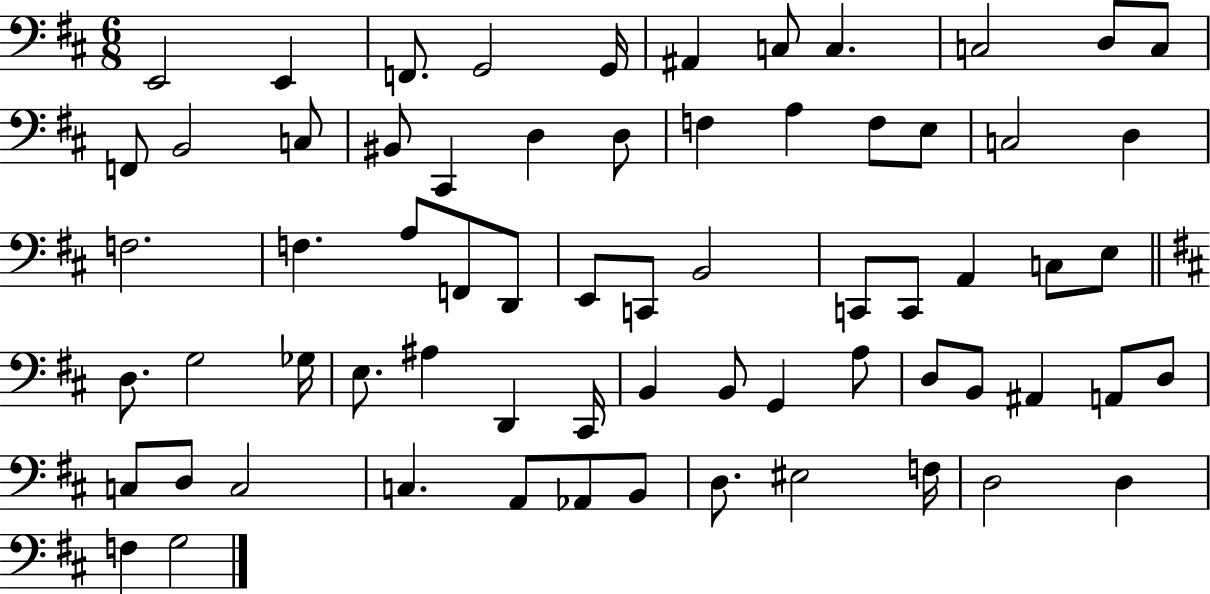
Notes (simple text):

E2/h E2/q F2/e. G2/h G2/s A#2/q C3/e C3/q. C3/h D3/e C3/e F2/e B2/h C3/e B#2/e C#2/q D3/q D3/e F3/q A3/q F3/e E3/e C3/h D3/q F3/h. F3/q. A3/e F2/e D2/e E2/e C2/e B2/h C2/e C2/e A2/q C3/e E3/e D3/e. G3/h Gb3/s E3/e. A#3/q D2/q C#2/s B2/q B2/e G2/q A3/e D3/e B2/e A#2/q A2/e D3/e C3/e D3/e C3/h C3/q. A2/e Ab2/e B2/e D3/e. E#3/h F3/s D3/h D3/q F3/q G3/h